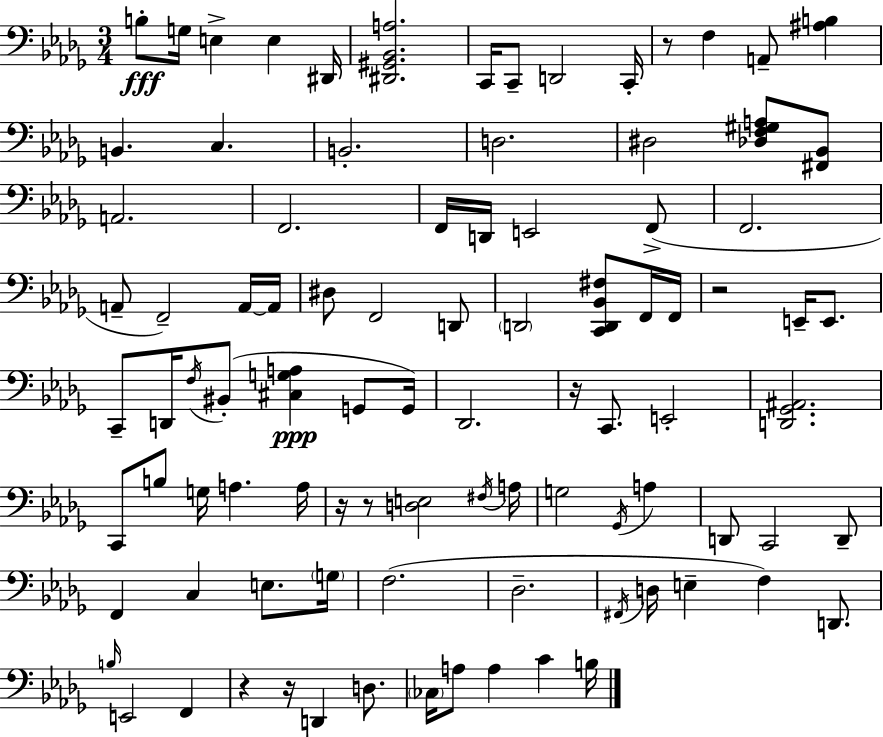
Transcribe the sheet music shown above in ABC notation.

X:1
T:
M:3/4
L:1/8
K:Bbm clef=bass
!fff!.=B, =G,/2 !accent!=E,2 =E,2 ^D,,/2 | [^D,,^G,,B,,=A,]6 | C,,/2 !tenuto!C,, =D,,4 .C,,/2 | z F,2 !tenuto!=A,, [^A,=B,]2 |
=B,,3 C,3 | .=B,,6 | =D,6 | ^D,4 [_D,F,^G,=A,] [^F,,B,,] |
=A,,6 | F,,6 | F,,/2 =D,,/2 =E,,4 (!accent!F,, | F,,6 |
!tenuto!=A,, !tenuto!F,,4) =A,,/2- =A,,/2 | ^D, F,,4 =D,, | =D,,4 [C,,=D,,B,,^F,] =F,,/2 =F,,/2 | z4 !tenuto!=E,,/2 =E,,3/2 |
!tenuto!C,, =D,,/2 {/F,/2} (.^B,, !ppp![^C,=G,=A,]2 =G,, =G,,/2) | D,,6 | z/2 C,,3/2 .=E,,4 | [=D,,G,,^A,,]6 |
C,, =B, =G,/2 =A,3 =A,/2 | z/2 z [=D,=E,]4 {/^F,/2} =A,/2 | =G,4 {/_G,,/2} =A,2 | =D,, C,,4 !tenuto!=D,, |
F,,2 C,2 =E,3/2 =G,/2 | (F,6 | !tenuto!D,6 | {/^F,,/2} =D,/2 !tenuto!=E,2 =F,2) =D,,3/2 |
{=B,/2} =E,,4 F,,2 | z2 z/2 =D,,2 =D,3/2 | _C,/2 =A, =A,2 =C2 =B,/2 |]